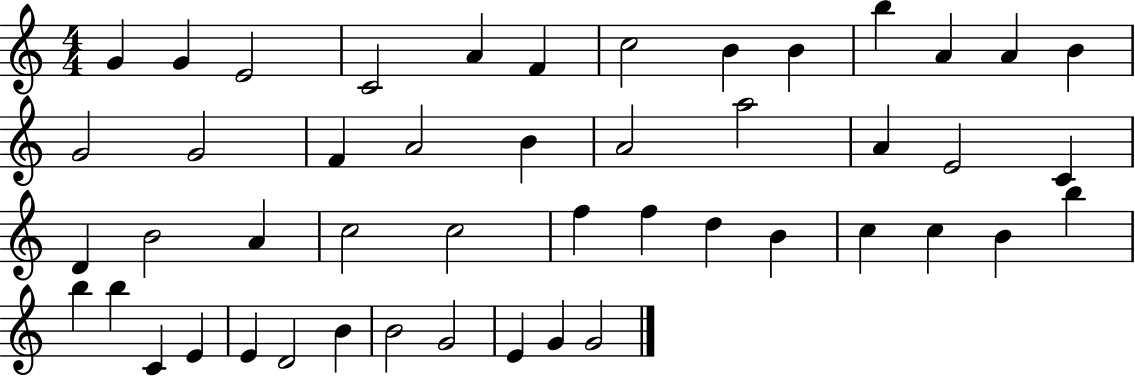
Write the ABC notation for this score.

X:1
T:
M:4/4
L:1/8
K:C
G2 G2 E4 | C4 A2 F2 | c4 B2 B2 | b2 A2 A2 B2 |
G4 G4 | F2 A4 B2 | A4 a4 | A2 E4 C2 |
D2 B4 A2 | c4 c4 | f2 f2 d2 B2 | c2 c2 B2 b2 |
b2 b2 C2 E2 | E2 D4 B2 | B4 G4 | E2 G2 G4 |]